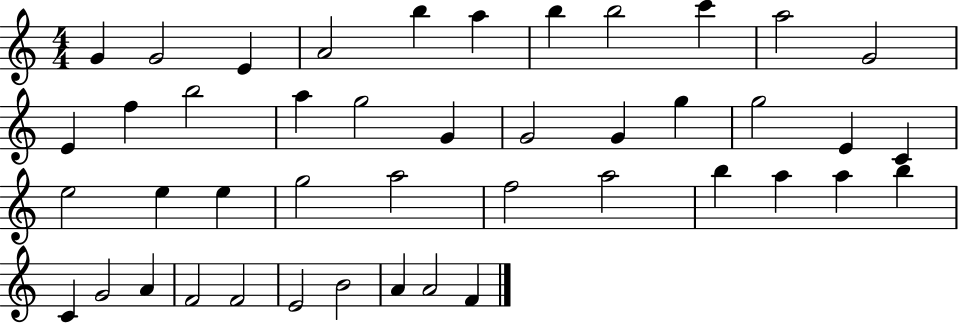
G4/q G4/h E4/q A4/h B5/q A5/q B5/q B5/h C6/q A5/h G4/h E4/q F5/q B5/h A5/q G5/h G4/q G4/h G4/q G5/q G5/h E4/q C4/q E5/h E5/q E5/q G5/h A5/h F5/h A5/h B5/q A5/q A5/q B5/q C4/q G4/h A4/q F4/h F4/h E4/h B4/h A4/q A4/h F4/q